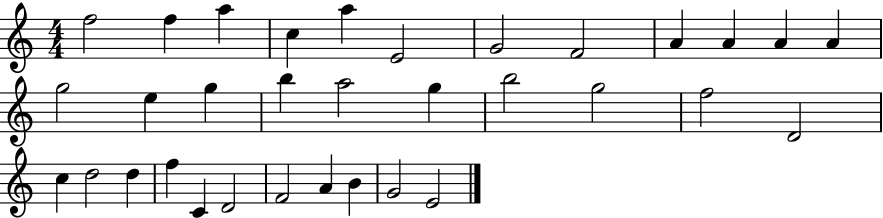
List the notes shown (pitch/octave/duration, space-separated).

F5/h F5/q A5/q C5/q A5/q E4/h G4/h F4/h A4/q A4/q A4/q A4/q G5/h E5/q G5/q B5/q A5/h G5/q B5/h G5/h F5/h D4/h C5/q D5/h D5/q F5/q C4/q D4/h F4/h A4/q B4/q G4/h E4/h